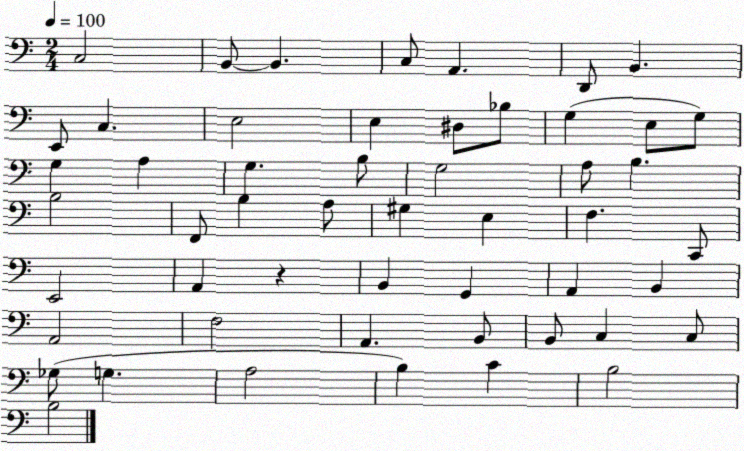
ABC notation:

X:1
T:
M:2/4
L:1/8
Q:1/4=100
K:C clef=bass
C,4 | B,,- B,,3 | C, A,,3 | D,, B,,3 |
E,, C,3 | E,4 | E,2 ^D, _B, | (G,2 E, G,) |
G,2 A,2 | G,3 B, | G,4 | A, B,3 |
B,4 | F,, B,2 A, | ^G,2 E,2 | F,3 C,, |
E,,4 | A,,2 z2 | B,,2 G,,2 | A,,2 B,,2 |
A,,4 | F,4 | A,,3 B,, | B,, C,2 C, |
(_G, =G,3 | A,4 | B,2) C2 | B,4 |
B,4 |]